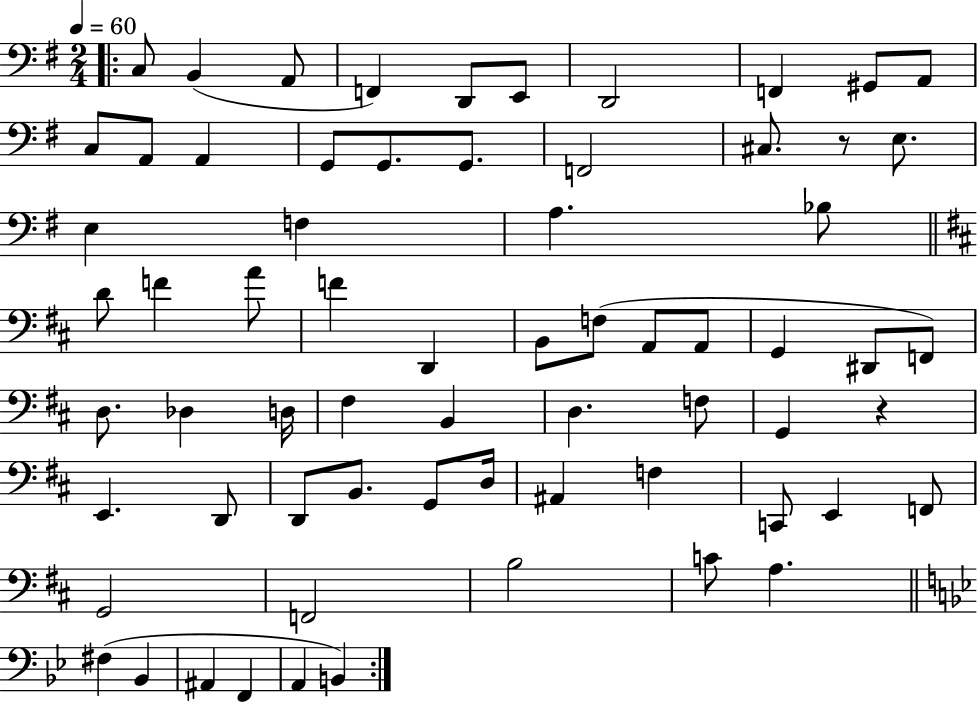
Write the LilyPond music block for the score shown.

{
  \clef bass
  \numericTimeSignature
  \time 2/4
  \key g \major
  \tempo 4 = 60
  \repeat volta 2 { \bar ".|:" c8 b,4( a,8 | f,4) d,8 e,8 | d,2 | f,4 gis,8 a,8 | \break c8 a,8 a,4 | g,8 g,8. g,8. | f,2 | cis8. r8 e8. | \break e4 f4 | a4. bes8 | \bar "||" \break \key b \minor d'8 f'4 a'8 | f'4 d,4 | b,8 f8( a,8 a,8 | g,4 dis,8 f,8) | \break d8. des4 d16 | fis4 b,4 | d4. f8 | g,4 r4 | \break e,4. d,8 | d,8 b,8. g,8 d16 | ais,4 f4 | c,8 e,4 f,8 | \break g,2 | f,2 | b2 | c'8 a4. | \break \bar "||" \break \key bes \major fis4( bes,4 | ais,4 f,4 | a,4 b,4) | }
}